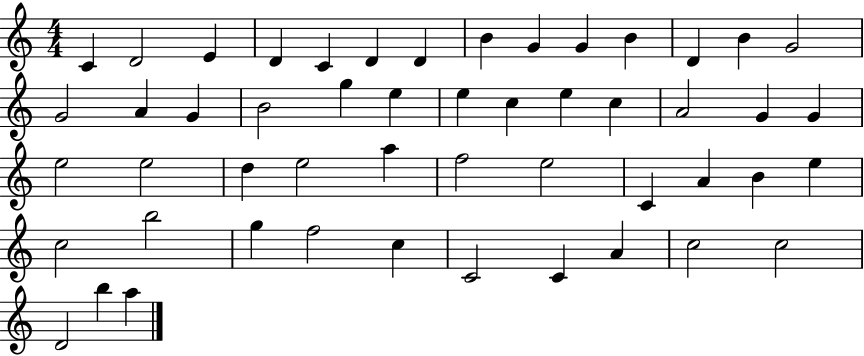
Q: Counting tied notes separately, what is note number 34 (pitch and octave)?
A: E5